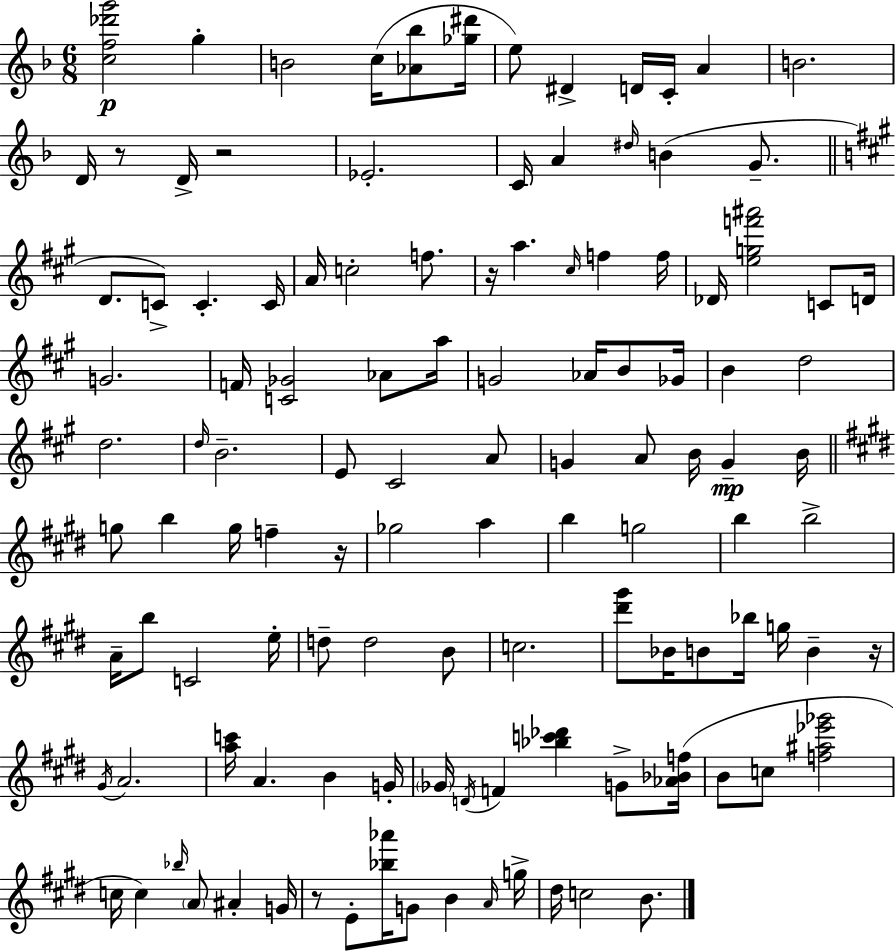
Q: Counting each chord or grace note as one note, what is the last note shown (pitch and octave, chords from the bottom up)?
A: B4